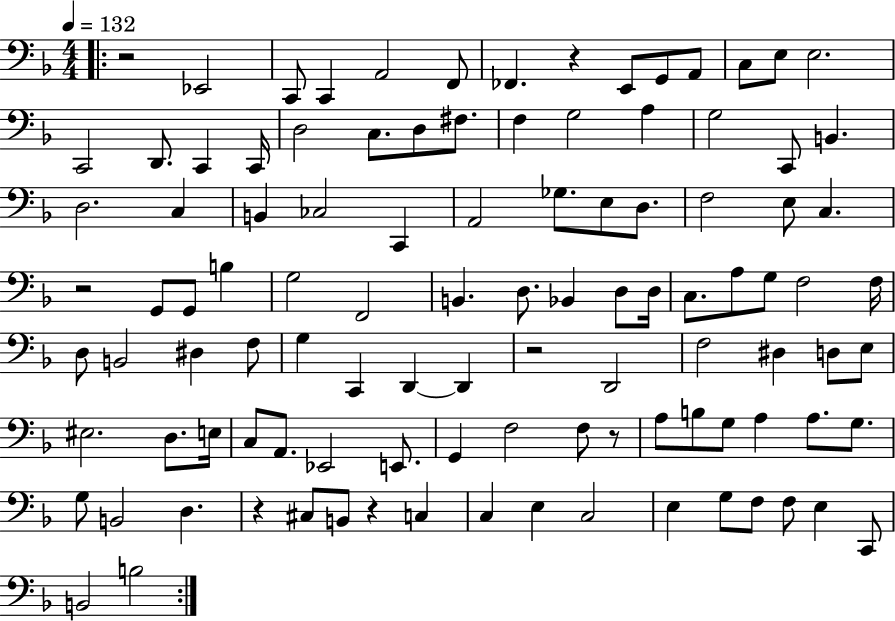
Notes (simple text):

R/h Eb2/h C2/e C2/q A2/h F2/e Fb2/q. R/q E2/e G2/e A2/e C3/e E3/e E3/h. C2/h D2/e. C2/q C2/s D3/h C3/e. D3/e F#3/e. F3/q G3/h A3/q G3/h C2/e B2/q. D3/h. C3/q B2/q Cb3/h C2/q A2/h Gb3/e. E3/e D3/e. F3/h E3/e C3/q. R/h G2/e G2/e B3/q G3/h F2/h B2/q. D3/e. Bb2/q D3/e D3/s C3/e. A3/e G3/e F3/h F3/s D3/e B2/h D#3/q F3/e G3/q C2/q D2/q D2/q R/h D2/h F3/h D#3/q D3/e E3/e E#3/h. D3/e. E3/s C3/e A2/e. Eb2/h E2/e. G2/q F3/h F3/e R/e A3/e B3/e G3/e A3/q A3/e. G3/e. G3/e B2/h D3/q. R/q C#3/e B2/e R/q C3/q C3/q E3/q C3/h E3/q G3/e F3/e F3/e E3/q C2/e B2/h B3/h